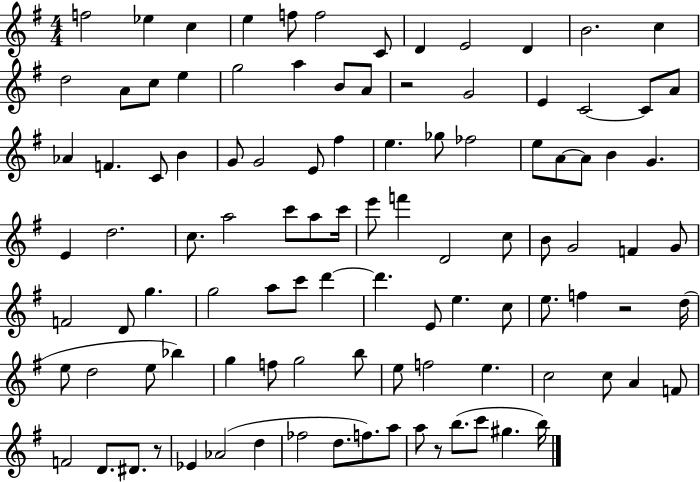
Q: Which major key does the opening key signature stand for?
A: G major